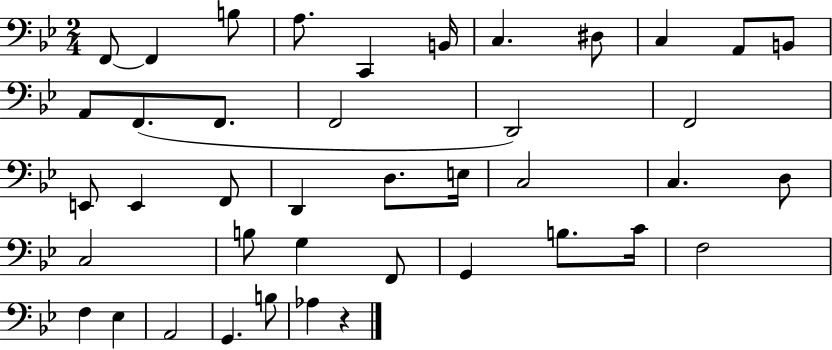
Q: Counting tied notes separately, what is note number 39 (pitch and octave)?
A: B3